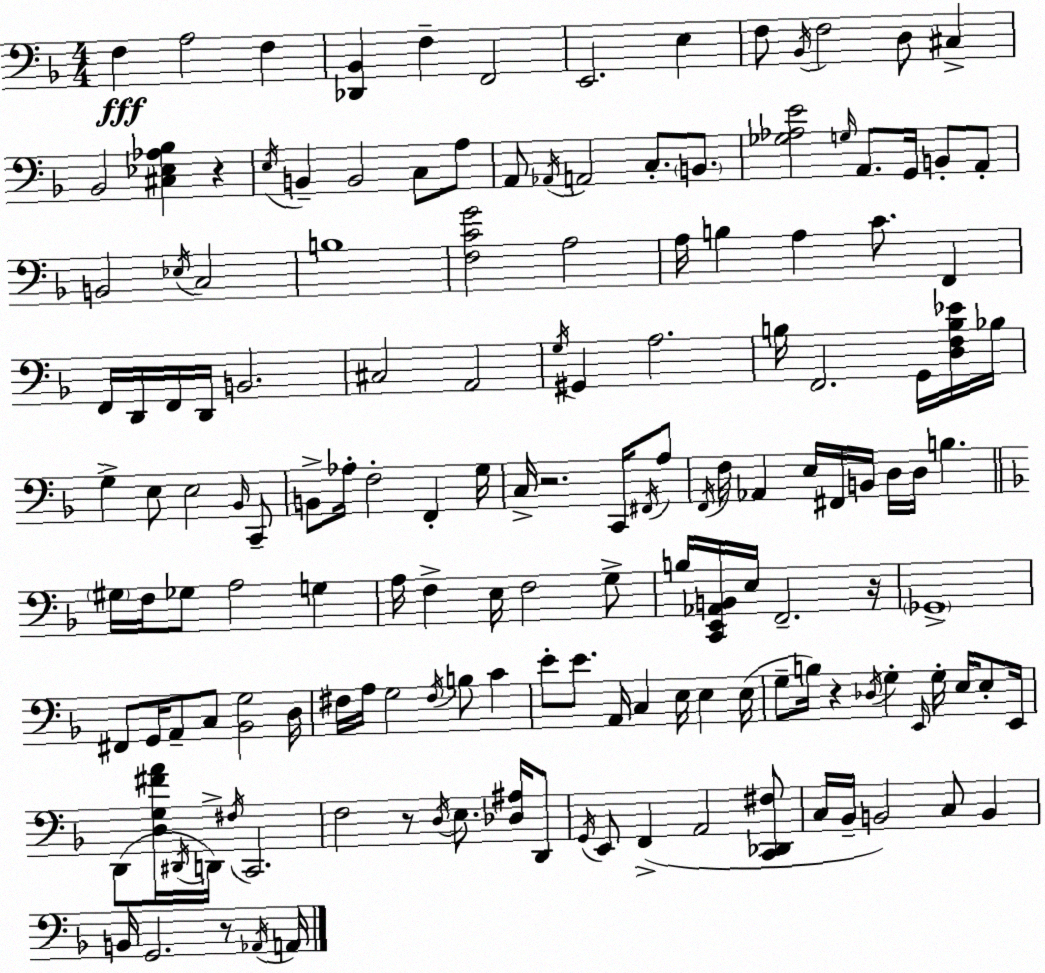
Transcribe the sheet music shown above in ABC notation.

X:1
T:
M:4/4
L:1/8
K:F clef=bass
!fff!F,2 A,4 F,2 | [_D,,B,,]2 !tenuto!F,2 F,,4 | E,,6 E,2 | F, {/B,,/2} F,4 D, !accent!^C,2 |
B,,4 [^C,_E,_A,B,]2 z2 | {/E,/2} !tenuto!=B,,2 =B,,4 C, A, | A,, {/_A,,/2} =A,,4 .C,3/2 =B,,3/2 | [_G,_A,E]4 {=G,/2} =A,,3/2 =G,,/2 .=B,, .=A,, |
=B,,4 {/_E,/2} C,4 | =B,8 | [F,CG]4 A,4 | A,/2 =B,2 A,2 C3/2 F,,2 |
F,,/2 D,,/2 F,,/2 D,,/2 =B,,6 | ^C,4 A,,4 | {/G,/2} ^G,,2 A,6 | =B,/2 F,,6 G,,/2 [D,F,=B,_E]/2 _B,/2 |
!accent!G,2 E, E,4 {B,,/2} !tenuto!C,, | !accent!=B,, ._A,/2 .F,4 .F,,2 G,/2 | !accent!C,/2 z6 C,,/2 {/^F,,/2} A, | {/F,,/2} F,/2 _A,,2 E,/2 ^F,,/2 =B,,/2 D,/2 D,/2 =B,3 ||
K:Dm clef=bass
^G,/2 F,/2 _G, A,4 =G,2 | A,/2 !accent!F,2 E,/2 F,4 !accent!G, | =B,/2 [C,,E,,_A,,=B,,]/2 E,/2 !tenuto!F,,6 z/2 | !accent!_G,,8 |
^F,, G,,/2 !tenuto!A,, C, [B,,G,]4 D,/2 | ^F,/2 A,/2 G,4 {/^F,/2} =B, C2 | .E E3/2 A,,/2 C,2 E,/2 E,2 (E,/2 | !tenuto!G, =B,/2) z2 {/_D,/2} .G,2 {E,,/2} .G,/2 E,/2 .E, E,,/2 |
(D,, [D,G,^FA]/2 {/^D,,/2} !accent!=D,,/2) {/^F,/2} C,,6 | F,4 z {/D,/2} E,3/2 [_D,^A,]/2 =D,, | {/G,,/2} E,, (!accent!F,,2 A,,4 [C,,_D,,^F,] | C,/2 !tenuto!B,,/2 =B,,4) C, =B,,2 |
=B,,/2 G,,6 z {/_A,,/2} =A,,/2 |]